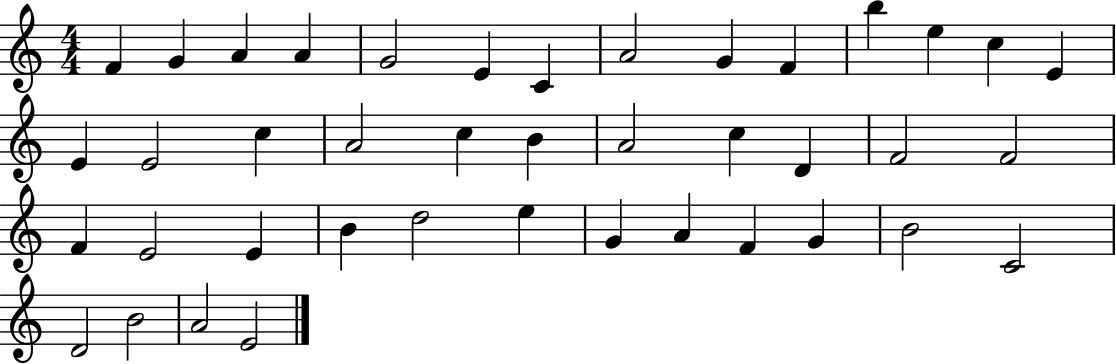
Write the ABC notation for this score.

X:1
T:
M:4/4
L:1/8
K:C
F2 G2 A2 A2 | G4 E2 C2 | A4 G2 F2 | b2 e2 c2 E2 |
E2 E4 c2 | A4 c2 B2 | A4 c2 D2 | F4 F4 |
F2 E4 E2 | B2 d4 e2 | G2 A2 F2 G2 | B4 C4 |
D4 B4 | A4 E4 |]